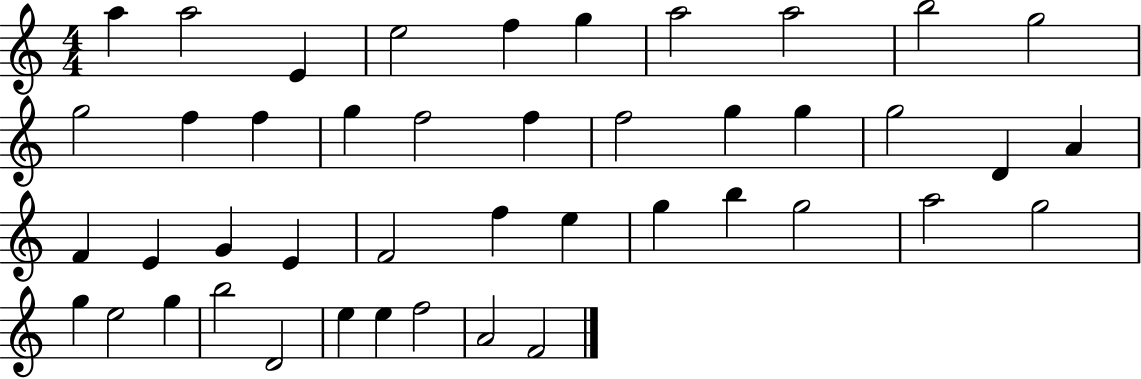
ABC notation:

X:1
T:
M:4/4
L:1/8
K:C
a2 a4 E2 | e4 f2 g2 | a4 a4 | b4 g4 |
g4 f2 f2 | g2 f4 f2 | f4 g2 g2 | g4 D2 A2 |
F2 E2 G2 E2 | F4 f2 e2 | g2 b2 g4 | a4 g4 |
g2 e4 g2 | b4 D4 | e2 e2 f4 | A4 F4 |]